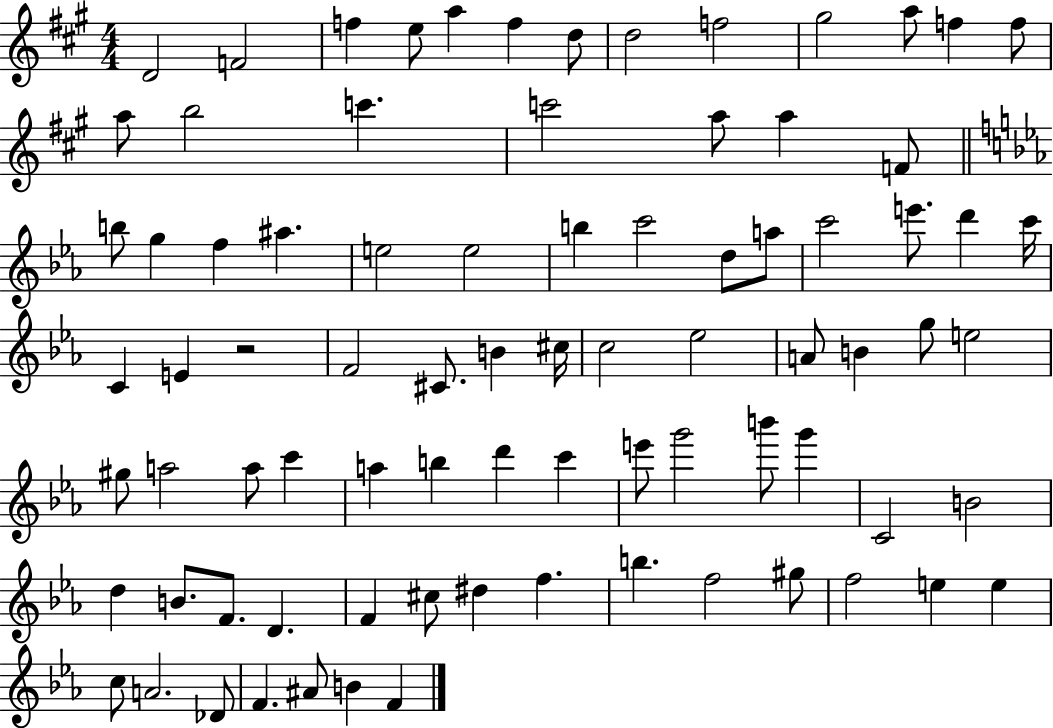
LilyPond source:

{
  \clef treble
  \numericTimeSignature
  \time 4/4
  \key a \major
  d'2 f'2 | f''4 e''8 a''4 f''4 d''8 | d''2 f''2 | gis''2 a''8 f''4 f''8 | \break a''8 b''2 c'''4. | c'''2 a''8 a''4 f'8 | \bar "||" \break \key ees \major b''8 g''4 f''4 ais''4. | e''2 e''2 | b''4 c'''2 d''8 a''8 | c'''2 e'''8. d'''4 c'''16 | \break c'4 e'4 r2 | f'2 cis'8. b'4 cis''16 | c''2 ees''2 | a'8 b'4 g''8 e''2 | \break gis''8 a''2 a''8 c'''4 | a''4 b''4 d'''4 c'''4 | e'''8 g'''2 b'''8 g'''4 | c'2 b'2 | \break d''4 b'8. f'8. d'4. | f'4 cis''8 dis''4 f''4. | b''4. f''2 gis''8 | f''2 e''4 e''4 | \break c''8 a'2. des'8 | f'4. ais'8 b'4 f'4 | \bar "|."
}